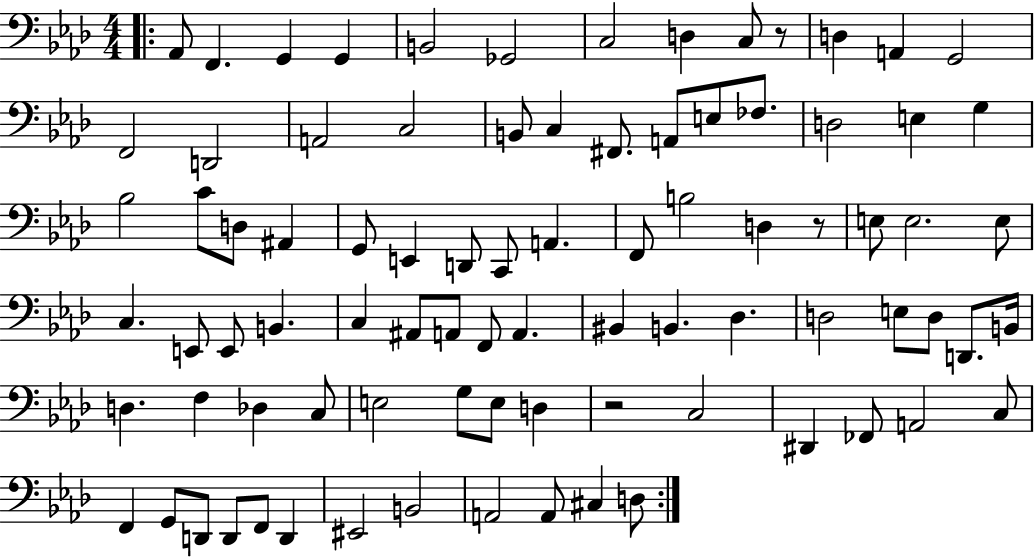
X:1
T:
M:4/4
L:1/8
K:Ab clef=bass
|: A,, F,,3 G,,2 G,,2 | =B,,4 _G,,4 | C,4 =D,2 C, z | =D,2 =A,,2 G,,4 |
F,,4 =D,,4 | =A,,4 C,4 | =B,, C,2 ^F,,3/2 =A,, =E, _F,3/2 | =D,4 =E,2 G,2 |
B,4 C =D, ^A,,2 | G,, =E,,2 =D,, C,, =A,,3 | F,, =B,4 =D,2 z | =E, =E,6 =E, |
C,3 =E,, =E,, =B,,3 | C,2 ^A,, =A,, F,, =A,,3 | ^B,,2 =B,,3 D,3 | =D,4 =E, =D, =D,,3/2 =B,,/2 |
=D,3 F,2 _D,2 C, | =E,4 G, =E, =D,2 | z4 C,4 | ^D,,2 _F,, =A,,4 C, |
F,,2 G,, =D,, =D,, F,, =D,,2 | ^E,,4 =B,,4 | =A,,4 =A,, ^C,2 =D, :|